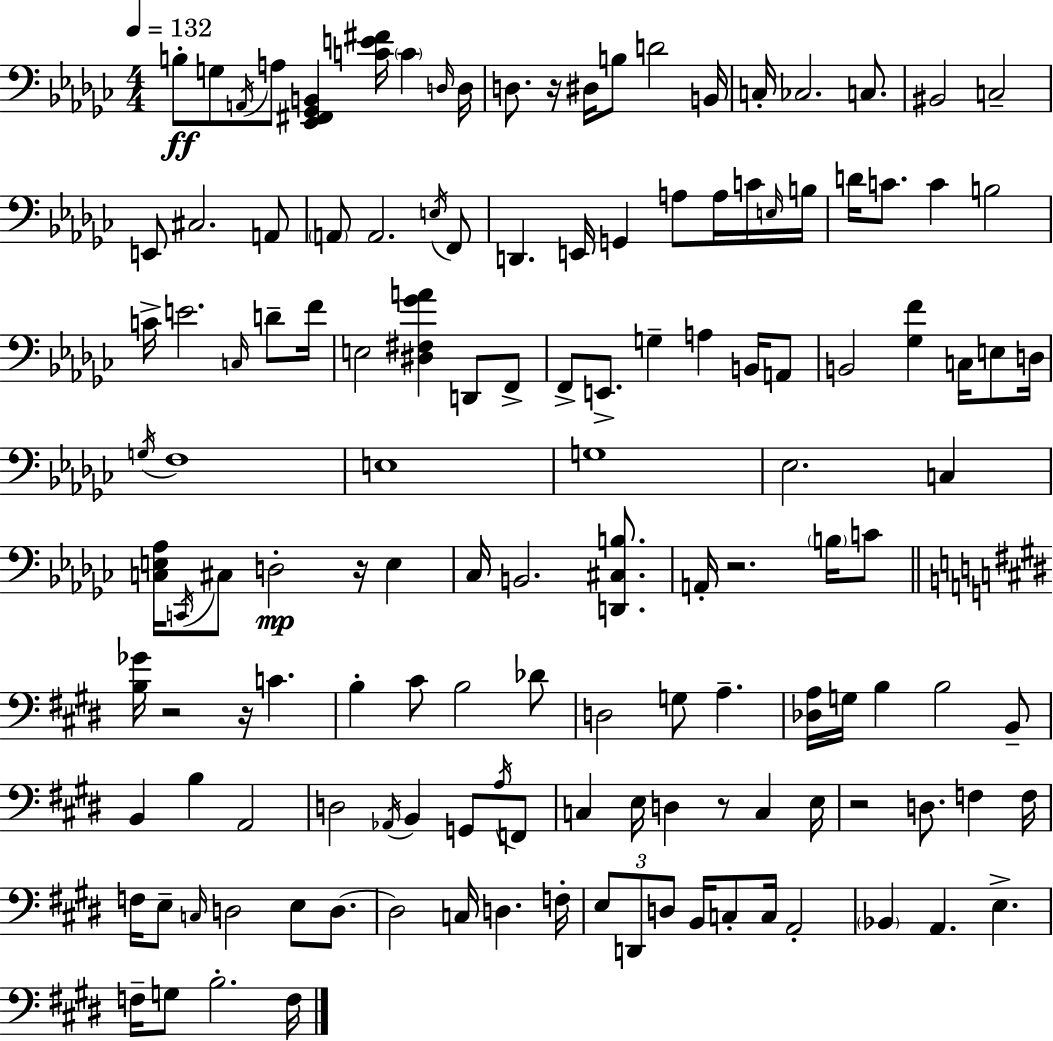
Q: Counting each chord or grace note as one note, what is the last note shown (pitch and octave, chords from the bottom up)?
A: F3